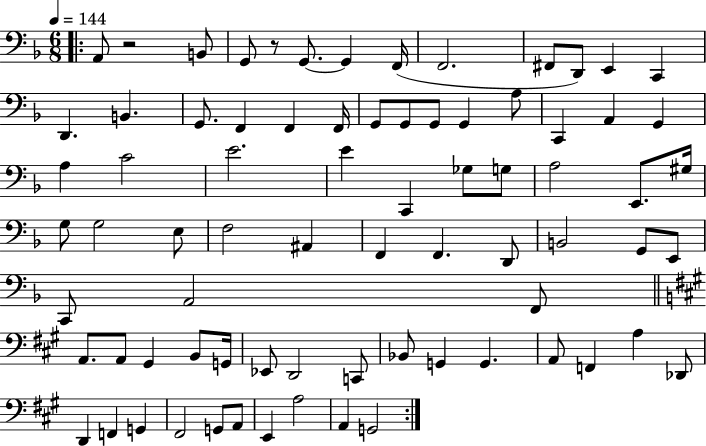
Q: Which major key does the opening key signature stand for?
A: F major